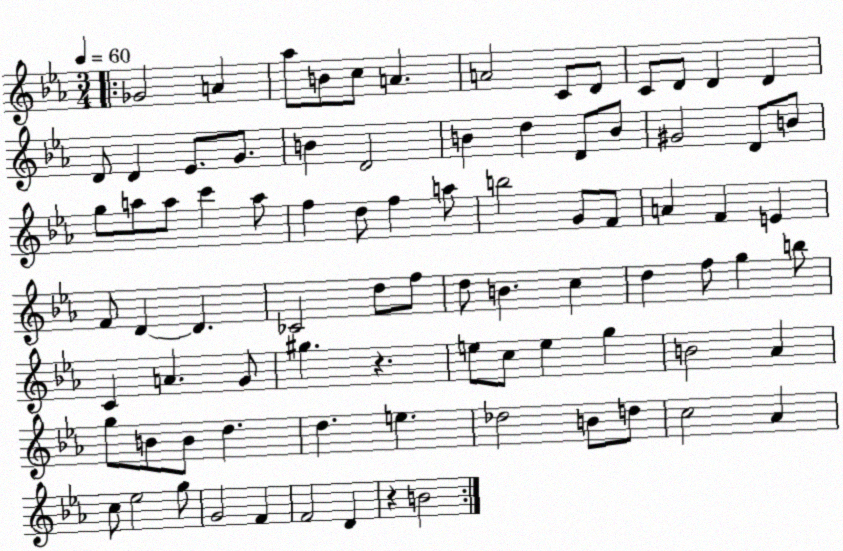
X:1
T:
M:3/4
L:1/8
Q:1/4=60
K:Eb
|: _G4 =A2 | a =B c =A3 | =A4 C D | C D D2 D2 |
D D2 E3/2 G3/2 | =B2 D4 | =B2 d2 D =B | ^G4 D =B |
g =a =a c'2 =a | f2 d f2 =a | =b4 G F | =A2 F2 =E2 |
F D2- D3 | _C4 d f | d =B3 c2 | d2 f g2 =b |
C2 =A3 G | ^g3 z3 | =e c =e2 g2 | =B4 A2 |
g =B =B d3 | d3 =e3 | _d4 =B =d | c4 A2 |
c e4 g | G4 F2 | F4 D2 | z2 =B4 :|